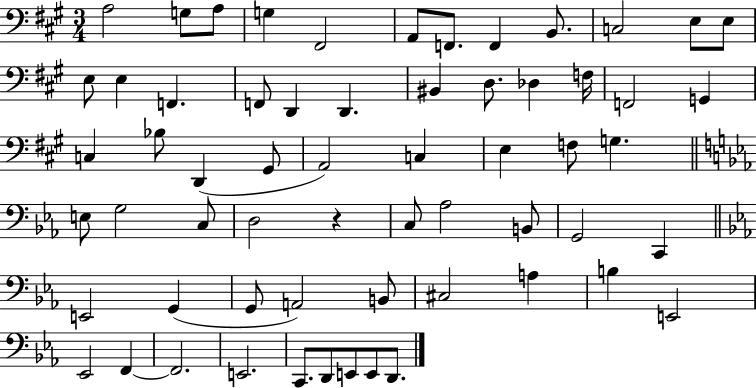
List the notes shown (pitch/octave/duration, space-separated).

A3/h G3/e A3/e G3/q F#2/h A2/e F2/e. F2/q B2/e. C3/h E3/e E3/e E3/e E3/q F2/q. F2/e D2/q D2/q. B#2/q D3/e. Db3/q F3/s F2/h G2/q C3/q Bb3/e D2/q G#2/e A2/h C3/q E3/q F3/e G3/q. E3/e G3/h C3/e D3/h R/q C3/e Ab3/h B2/e G2/h C2/q E2/h G2/q G2/e A2/h B2/e C#3/h A3/q B3/q E2/h Eb2/h F2/q F2/h. E2/h. C2/e. D2/e E2/e E2/e D2/e.